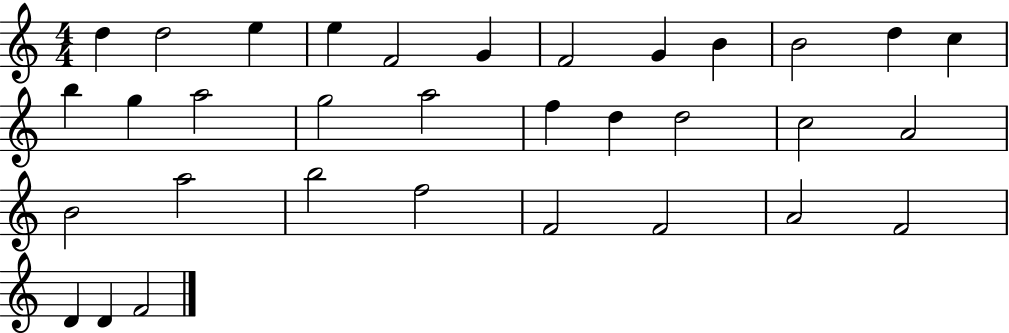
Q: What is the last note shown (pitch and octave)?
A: F4